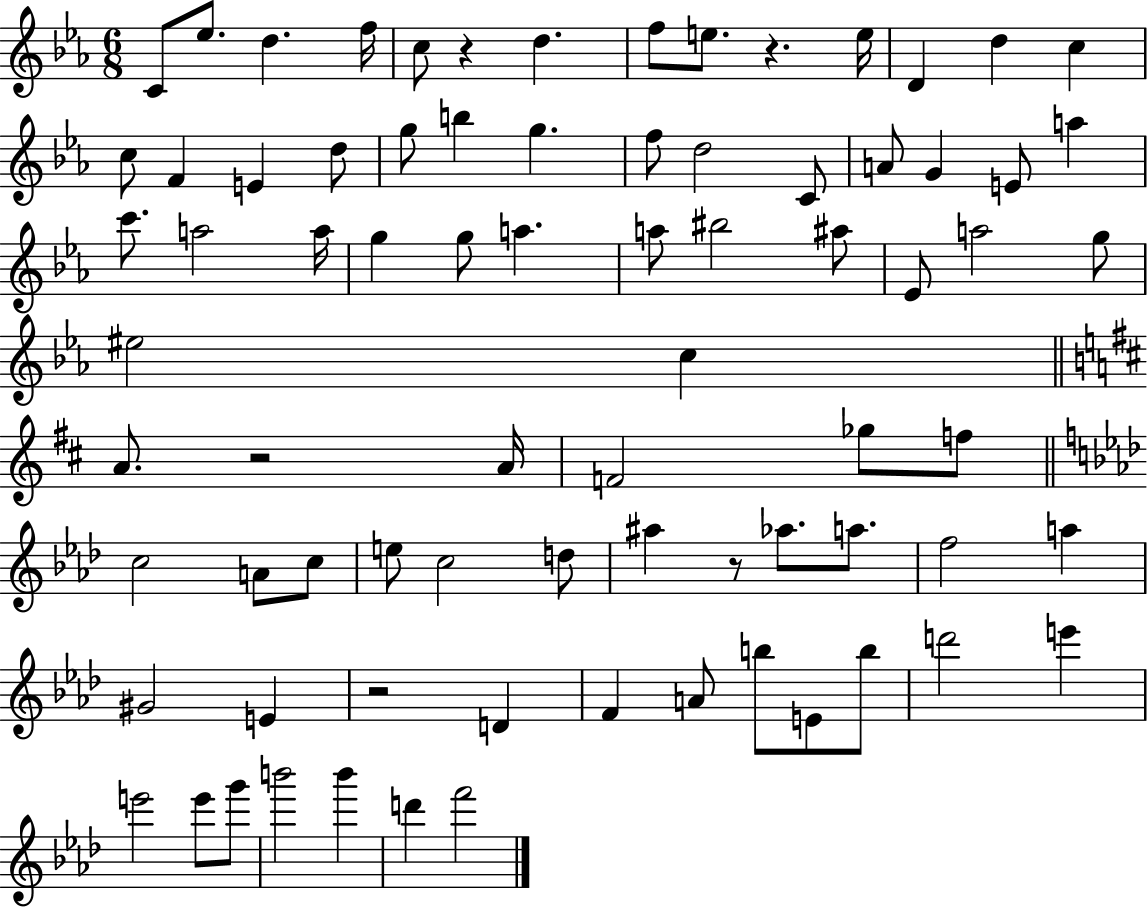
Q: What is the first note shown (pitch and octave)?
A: C4